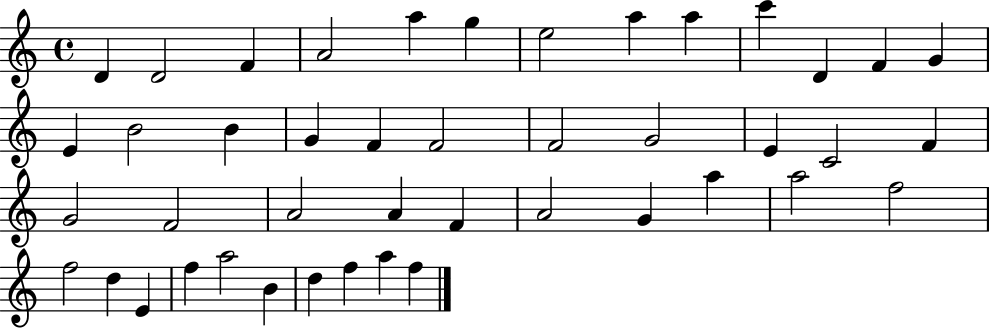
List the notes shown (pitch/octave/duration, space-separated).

D4/q D4/h F4/q A4/h A5/q G5/q E5/h A5/q A5/q C6/q D4/q F4/q G4/q E4/q B4/h B4/q G4/q F4/q F4/h F4/h G4/h E4/q C4/h F4/q G4/h F4/h A4/h A4/q F4/q A4/h G4/q A5/q A5/h F5/h F5/h D5/q E4/q F5/q A5/h B4/q D5/q F5/q A5/q F5/q